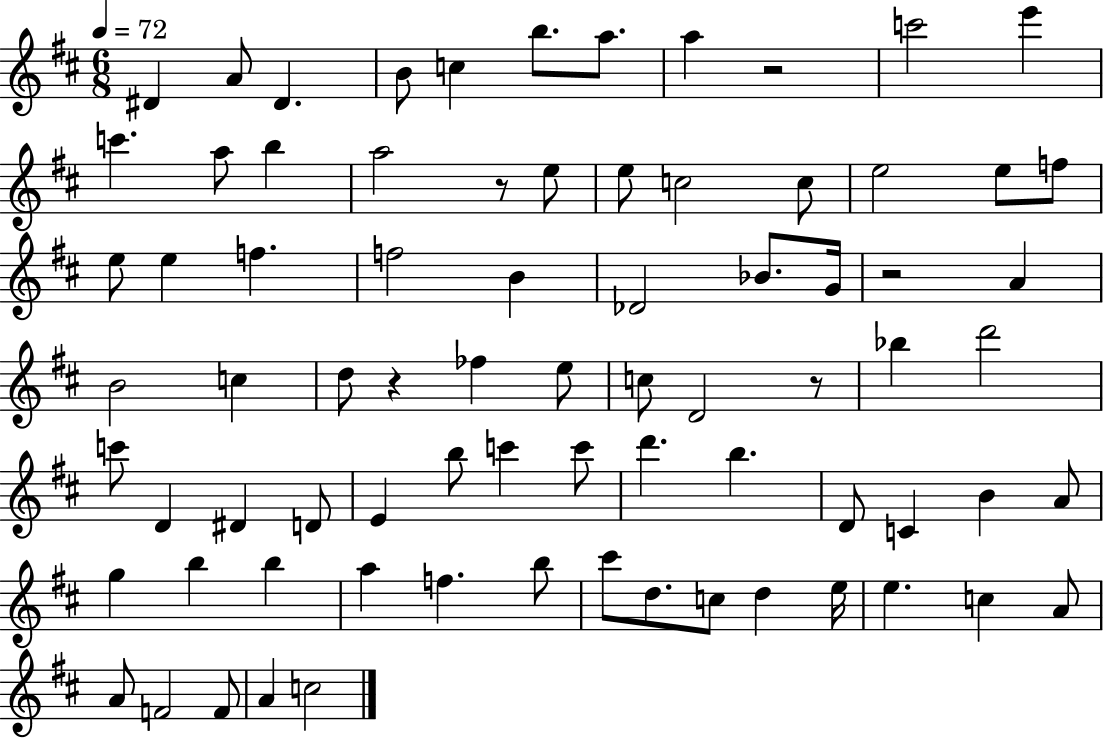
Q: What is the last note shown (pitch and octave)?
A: C5